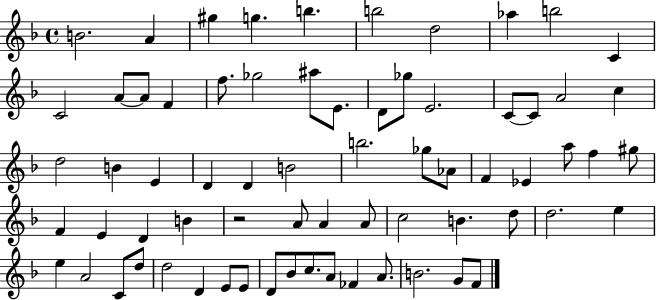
{
  \clef treble
  \time 4/4
  \defaultTimeSignature
  \key f \major
  b'2. a'4 | gis''4 g''4. b''4. | b''2 d''2 | aes''4 b''2 c'4 | \break c'2 a'8~ a'8 f'4 | f''8. ges''2 ais''8 e'8. | d'8 ges''8 e'2. | c'8~ c'8 a'2 c''4 | \break d''2 b'4 e'4 | d'4 d'4 b'2 | b''2. ges''8 aes'8 | f'4 ees'4 a''8 f''4 gis''8 | \break f'4 e'4 d'4 b'4 | r2 a'8 a'4 a'8 | c''2 b'4. d''8 | d''2. e''4 | \break e''4 a'2 c'8 d''8 | d''2 d'4 e'8 e'8 | d'8 bes'8 c''8. a'8 fes'4 a'8. | b'2. g'8 f'8 | \break \bar "|."
}